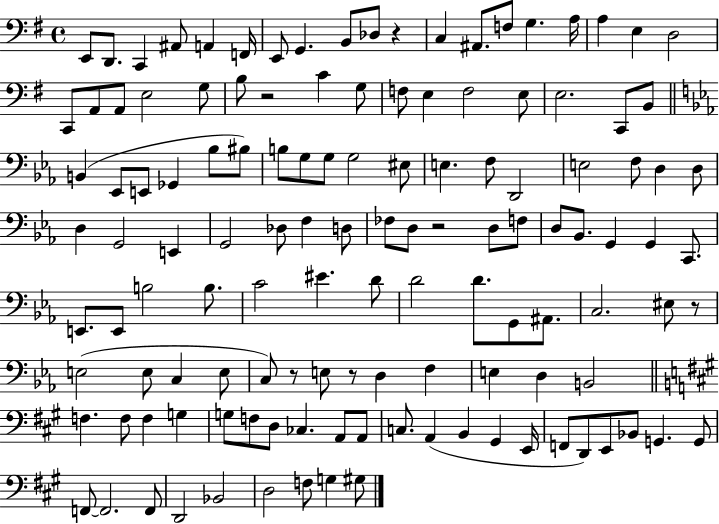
{
  \clef bass
  \time 4/4
  \defaultTimeSignature
  \key g \major
  e,8 d,8. c,4 ais,8 a,4 f,16 | e,8 g,4. b,8 des8 r4 | c4 ais,8. f8 g4. a16 | a4 e4 d2 | \break c,8 a,8 a,8 e2 g8 | b8 r2 c'4 g8 | f8 e4 f2 e8 | e2. c,8 b,8 | \break \bar "||" \break \key ees \major b,4( ees,8 e,8 ges,4 bes8 bis8) | b8 g8 g8 g2 eis8 | e4. f8 d,2 | e2 f8 d4 d8 | \break d4 g,2 e,4 | g,2 des8 f4 d8 | fes8 d8 r2 d8 f8 | d8 bes,8. g,4 g,4 c,8. | \break e,8. e,8 b2 b8. | c'2 eis'4. d'8 | d'2 d'8. g,8 ais,8. | c2. eis8 r8 | \break e2( e8 c4 e8 | c8) r8 e8 r8 d4 f4 | e4 d4 b,2 | \bar "||" \break \key a \major f4. f8 f4 g4 | g8 f8 d8 ces4. a,8 a,8 | c8. a,4( b,4 gis,4 e,16 | f,8 d,8) e,8 bes,8 g,4. g,8 | \break f,8~ f,2. f,8 | d,2 bes,2 | d2 f8 g4 gis8 | \bar "|."
}